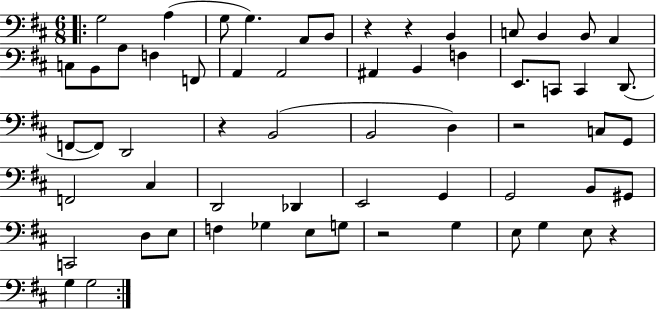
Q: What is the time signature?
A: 6/8